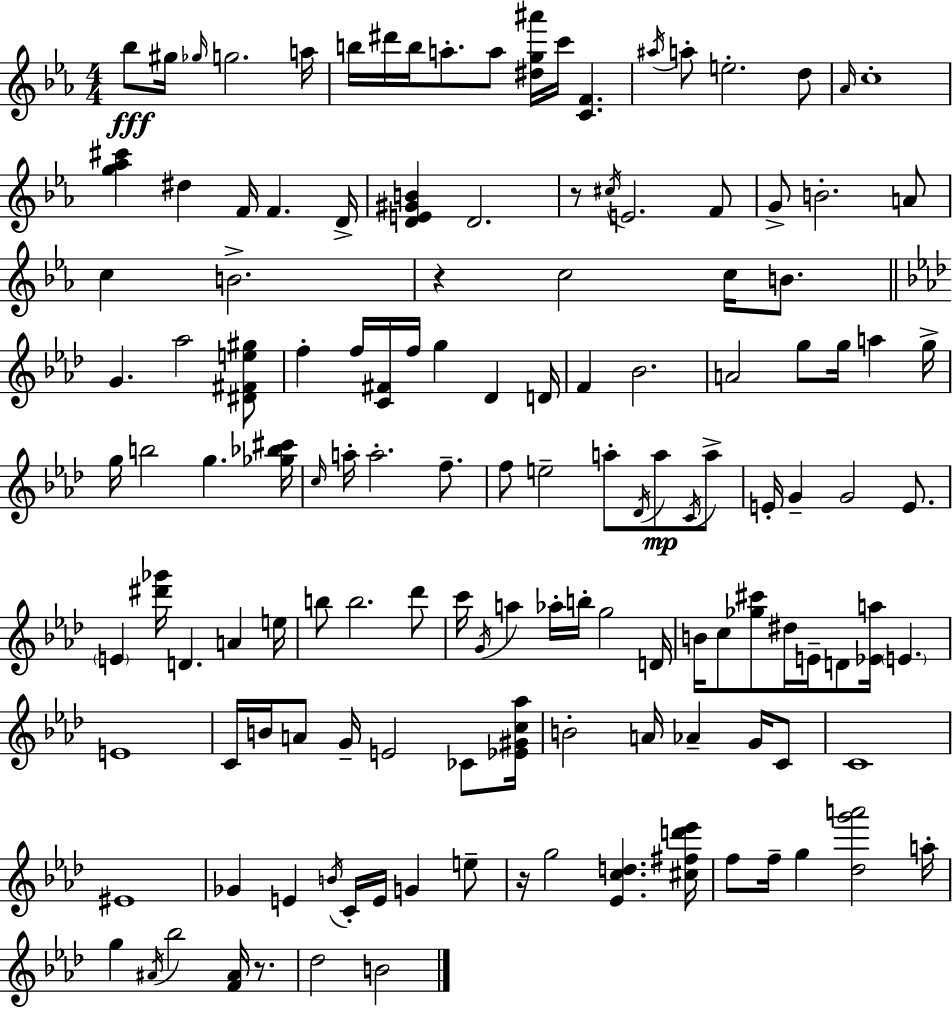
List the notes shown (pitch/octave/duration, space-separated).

Bb5/e G#5/s {Gb5/s} G5/h. A5/s B5/s D#6/s B5/s A5/e. A5/e [D#5,G5,A#6]/s C6/s [C4,F4]/q. {A#5/s} A5/e E5/h. D5/e {Ab4/s} C5/w [G5,Ab5,C#6]/q D#5/q F4/s F4/q. D4/s [D4,E4,G#4,B4]/q D4/h. R/e {C#5/s} E4/h. F4/e G4/e B4/h. A4/e C5/q B4/h. R/q C5/h C5/s B4/e. G4/q. Ab5/h [D#4,F#4,E5,G#5]/e F5/q F5/s [C4,F#4]/s F5/s G5/q Db4/q D4/s F4/q Bb4/h. A4/h G5/e G5/s A5/q G5/s G5/s B5/h G5/q. [Gb5,Bb5,C#6]/s {C5/s} A5/s A5/h. F5/e. F5/e E5/h A5/e {Db4/s} A5/e {C4/s} A5/e E4/s G4/q G4/h E4/e. E4/q [D#6,Gb6]/s D4/q. A4/q E5/s B5/e B5/h. Db6/e C6/s {G4/s} A5/q Ab5/s B5/s G5/h D4/s B4/s C5/e [Gb5,C#6]/e D#5/s E4/s D4/e [Eb4,A5]/s E4/q. E4/w C4/s B4/s A4/e G4/s E4/h Cb4/e [Eb4,G#4,C5,Ab5]/s B4/h A4/s Ab4/q G4/s C4/e C4/w E#4/w Gb4/q E4/q {B4/s} C4/s E4/s G4/q E5/e R/s G5/h [Eb4,C5,D5]/q. [C#5,F#5,D6,Eb6]/s F5/e F5/s G5/q [Db5,G6,A6]/h A5/s G5/q {A#4/s} Bb5/h [F4,A#4]/s R/e. Db5/h B4/h